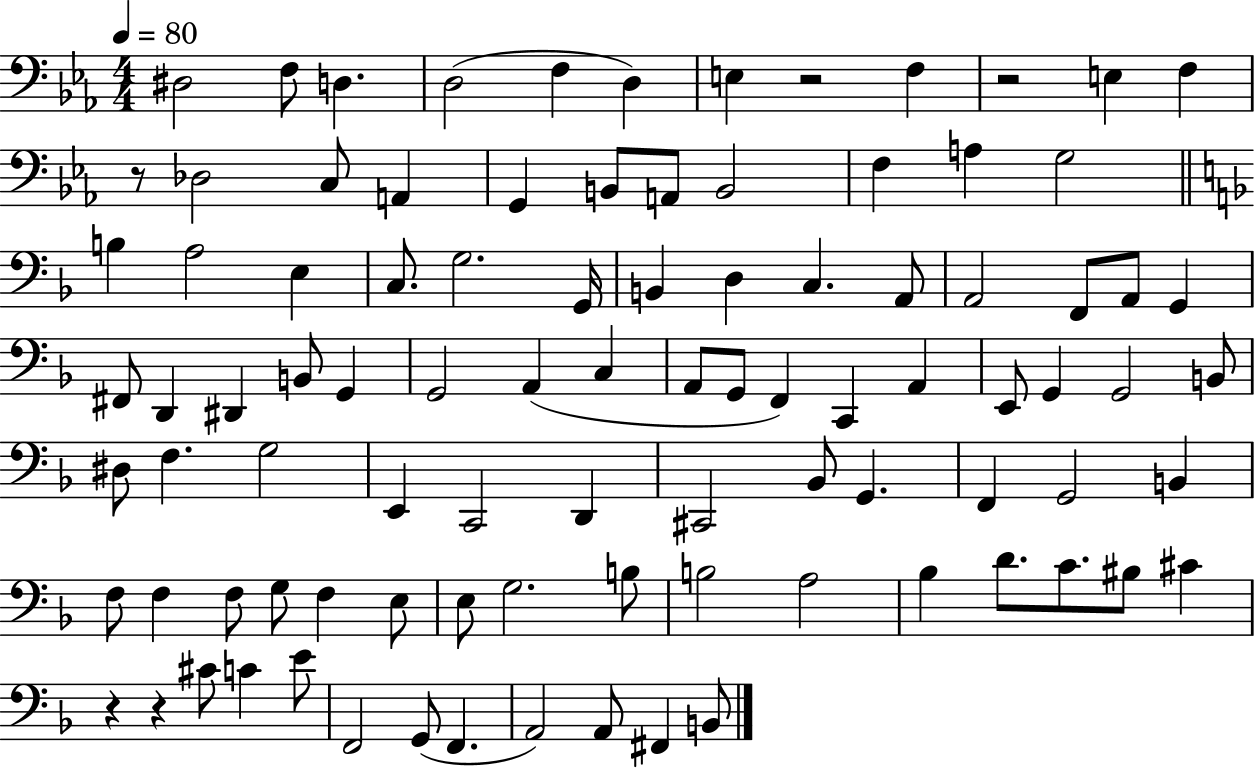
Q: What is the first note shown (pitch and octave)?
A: D#3